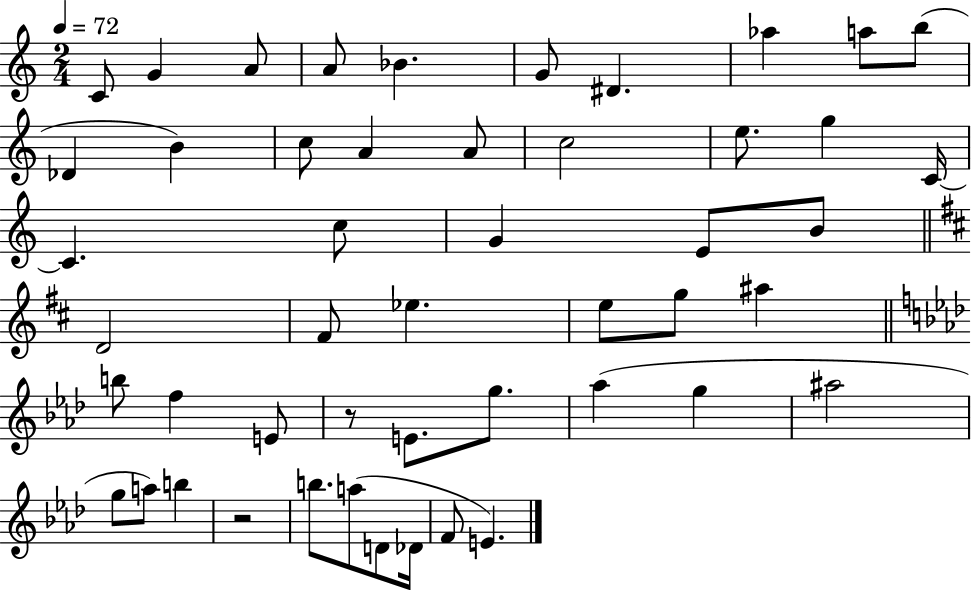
C4/e G4/q A4/e A4/e Bb4/q. G4/e D#4/q. Ab5/q A5/e B5/e Db4/q B4/q C5/e A4/q A4/e C5/h E5/e. G5/q C4/s C4/q. C5/e G4/q E4/e B4/e D4/h F#4/e Eb5/q. E5/e G5/e A#5/q B5/e F5/q E4/e R/e E4/e. G5/e. Ab5/q G5/q A#5/h G5/e A5/e B5/q R/h B5/e. A5/e D4/e Db4/s F4/e E4/q.